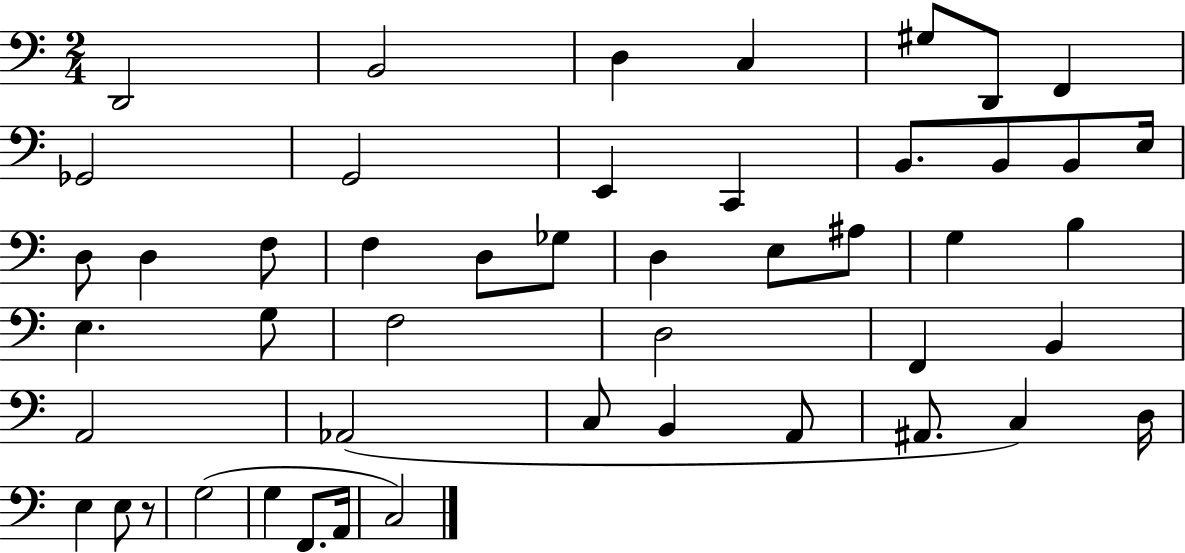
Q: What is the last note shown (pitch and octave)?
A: C3